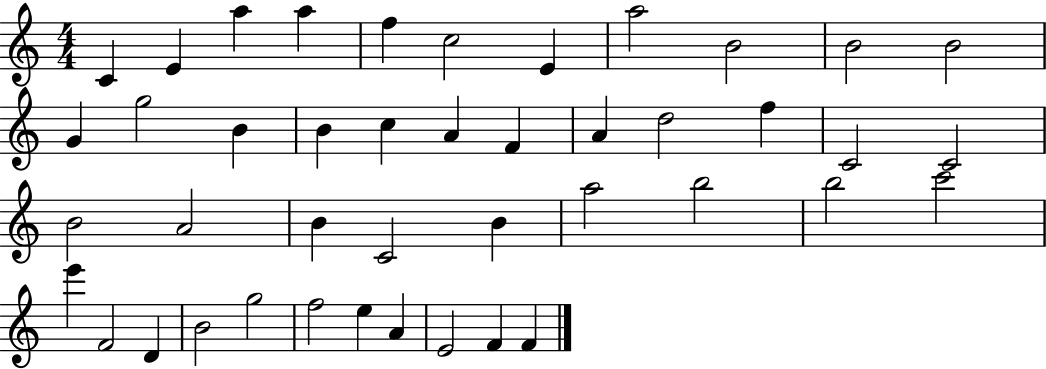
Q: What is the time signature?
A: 4/4